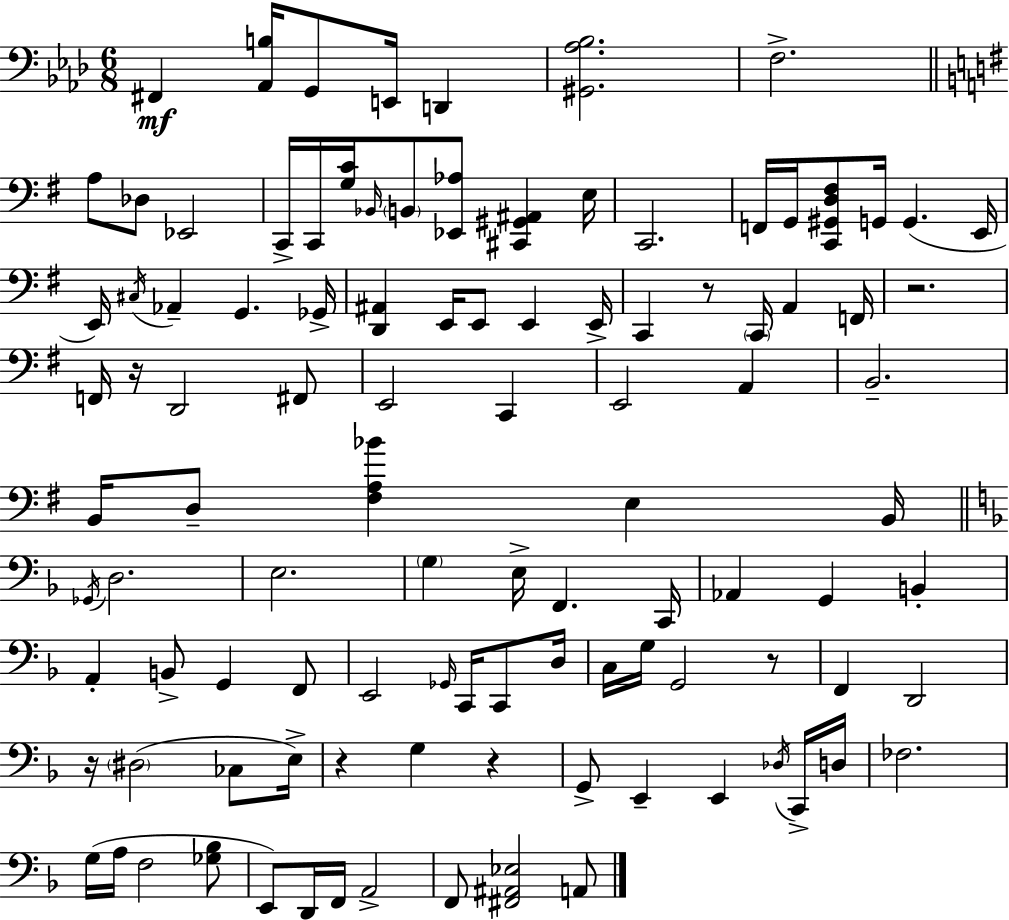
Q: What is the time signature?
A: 6/8